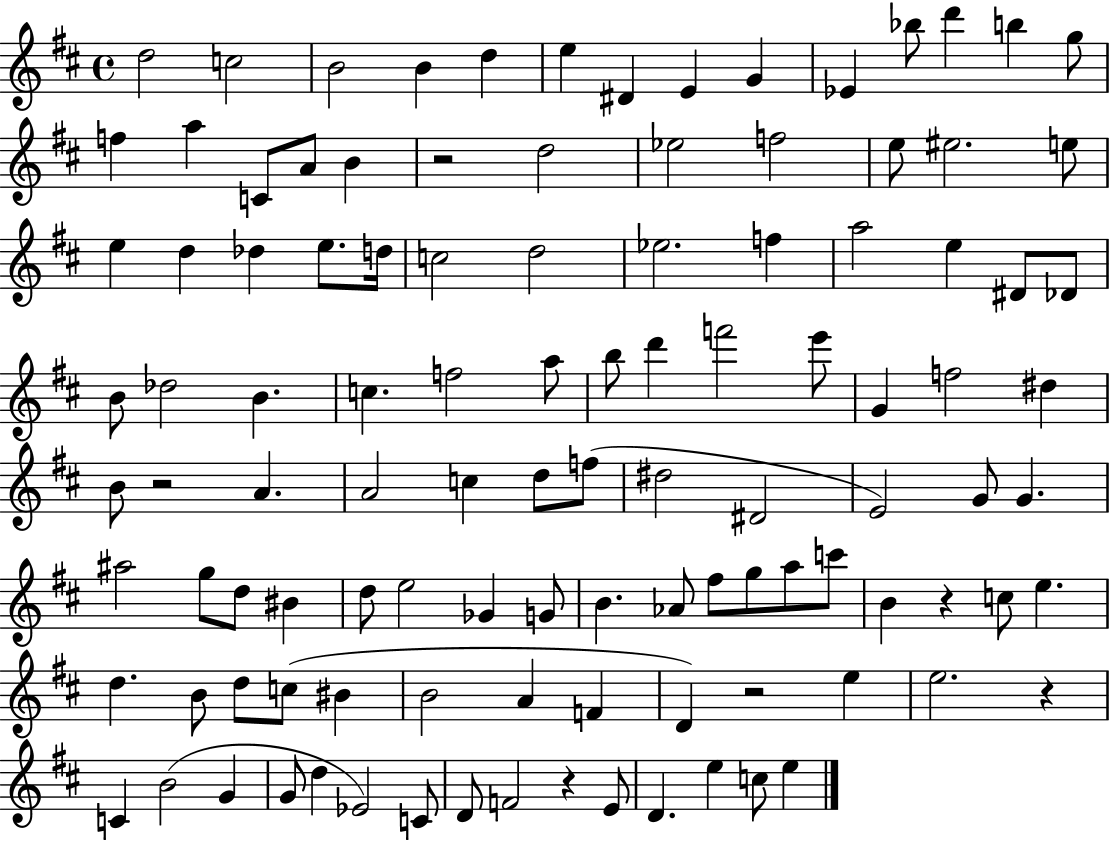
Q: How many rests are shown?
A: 6